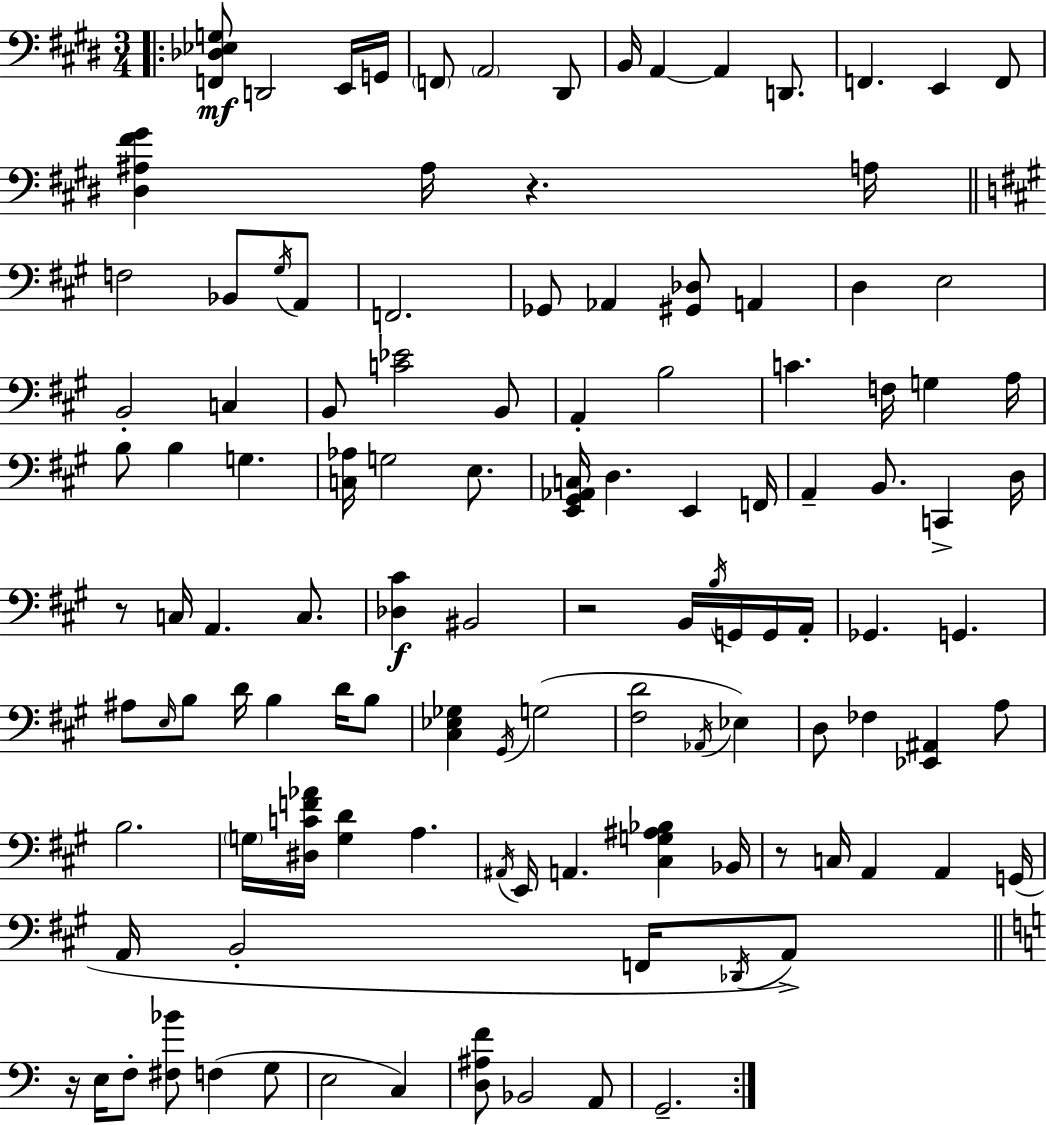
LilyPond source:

{
  \clef bass
  \numericTimeSignature
  \time 3/4
  \key e \major
  \repeat volta 2 { \bar ".|:" <f, des ees g>8\mf d,2 e,16 g,16 | \parenthesize f,8 \parenthesize a,2 dis,8 | b,16 a,4~ a,4 d,8. | f,4. e,4 f,8 | \break <dis ais fis' gis'>4 ais16 r4. a16 | \bar "||" \break \key a \major f2 bes,8 \acciaccatura { gis16 } a,8 | f,2. | ges,8 aes,4 <gis, des>8 a,4 | d4 e2 | \break b,2-. c4 | b,8 <c' ees'>2 b,8 | a,4-. b2 | c'4. f16 g4 a16 | \break b8 b4 g4. | <c aes>16 g2 e8. | <e, gis, aes, c>16 d4. e,4 f,16 | a,4-- b,8. c,4-> d16 | \break r8 c16 a,4. c8. | <des cis'>4\f bis,2 | r2 b,16 \acciaccatura { b16 } g,16 g,16 a,16-. | ges,4. g,4. | \break ais8 \grace { e16 } b8 d'16 b4 d'16 b8 | <cis ees ges>4 \acciaccatura { gis,16 } g2( | <fis d'>2 \acciaccatura { aes,16 }) ees4 | d8 fes4 <ees, ais,>4 a8 | \break b2. | \parenthesize g16 <dis c' f' aes'>16 <g d'>4 a4. | \acciaccatura { ais,16 } e,16 a,4. <cis g ais bes>4 bes,16 | r8 c16 a,4 a,4 g,16( | \break a,16 b,2-. f,16 \acciaccatura { des,16 }) a,8-> | \bar "||" \break \key a \minor r16 e16 f8-. <fis bes'>8 f4( g8 | e2 c4) | <d ais f'>8 bes,2 a,8 | g,2.-- | \break }
}